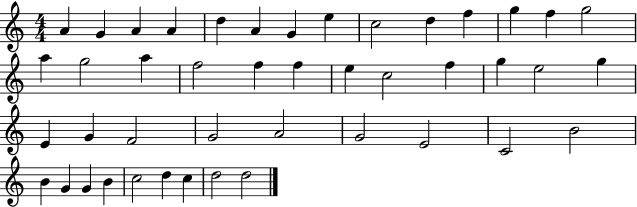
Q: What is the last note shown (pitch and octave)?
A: D5